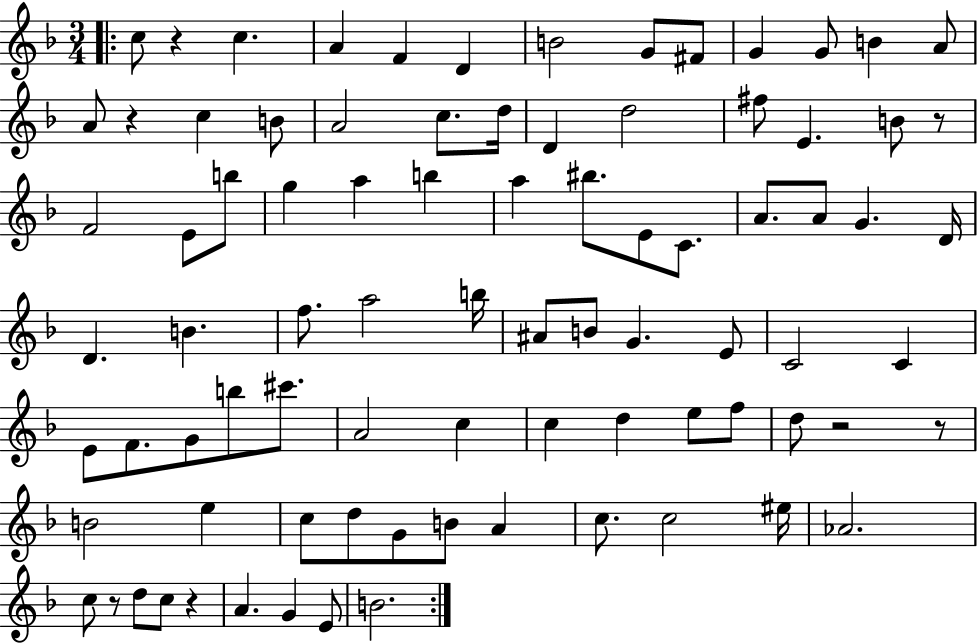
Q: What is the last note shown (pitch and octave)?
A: B4